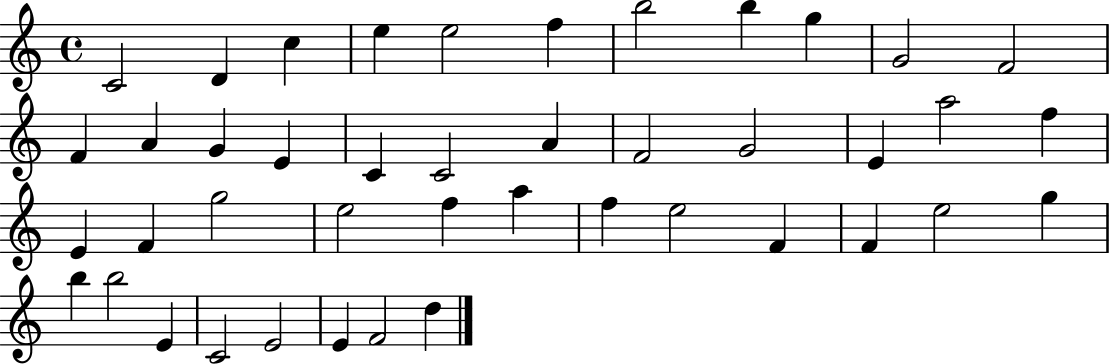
C4/h D4/q C5/q E5/q E5/h F5/q B5/h B5/q G5/q G4/h F4/h F4/q A4/q G4/q E4/q C4/q C4/h A4/q F4/h G4/h E4/q A5/h F5/q E4/q F4/q G5/h E5/h F5/q A5/q F5/q E5/h F4/q F4/q E5/h G5/q B5/q B5/h E4/q C4/h E4/h E4/q F4/h D5/q